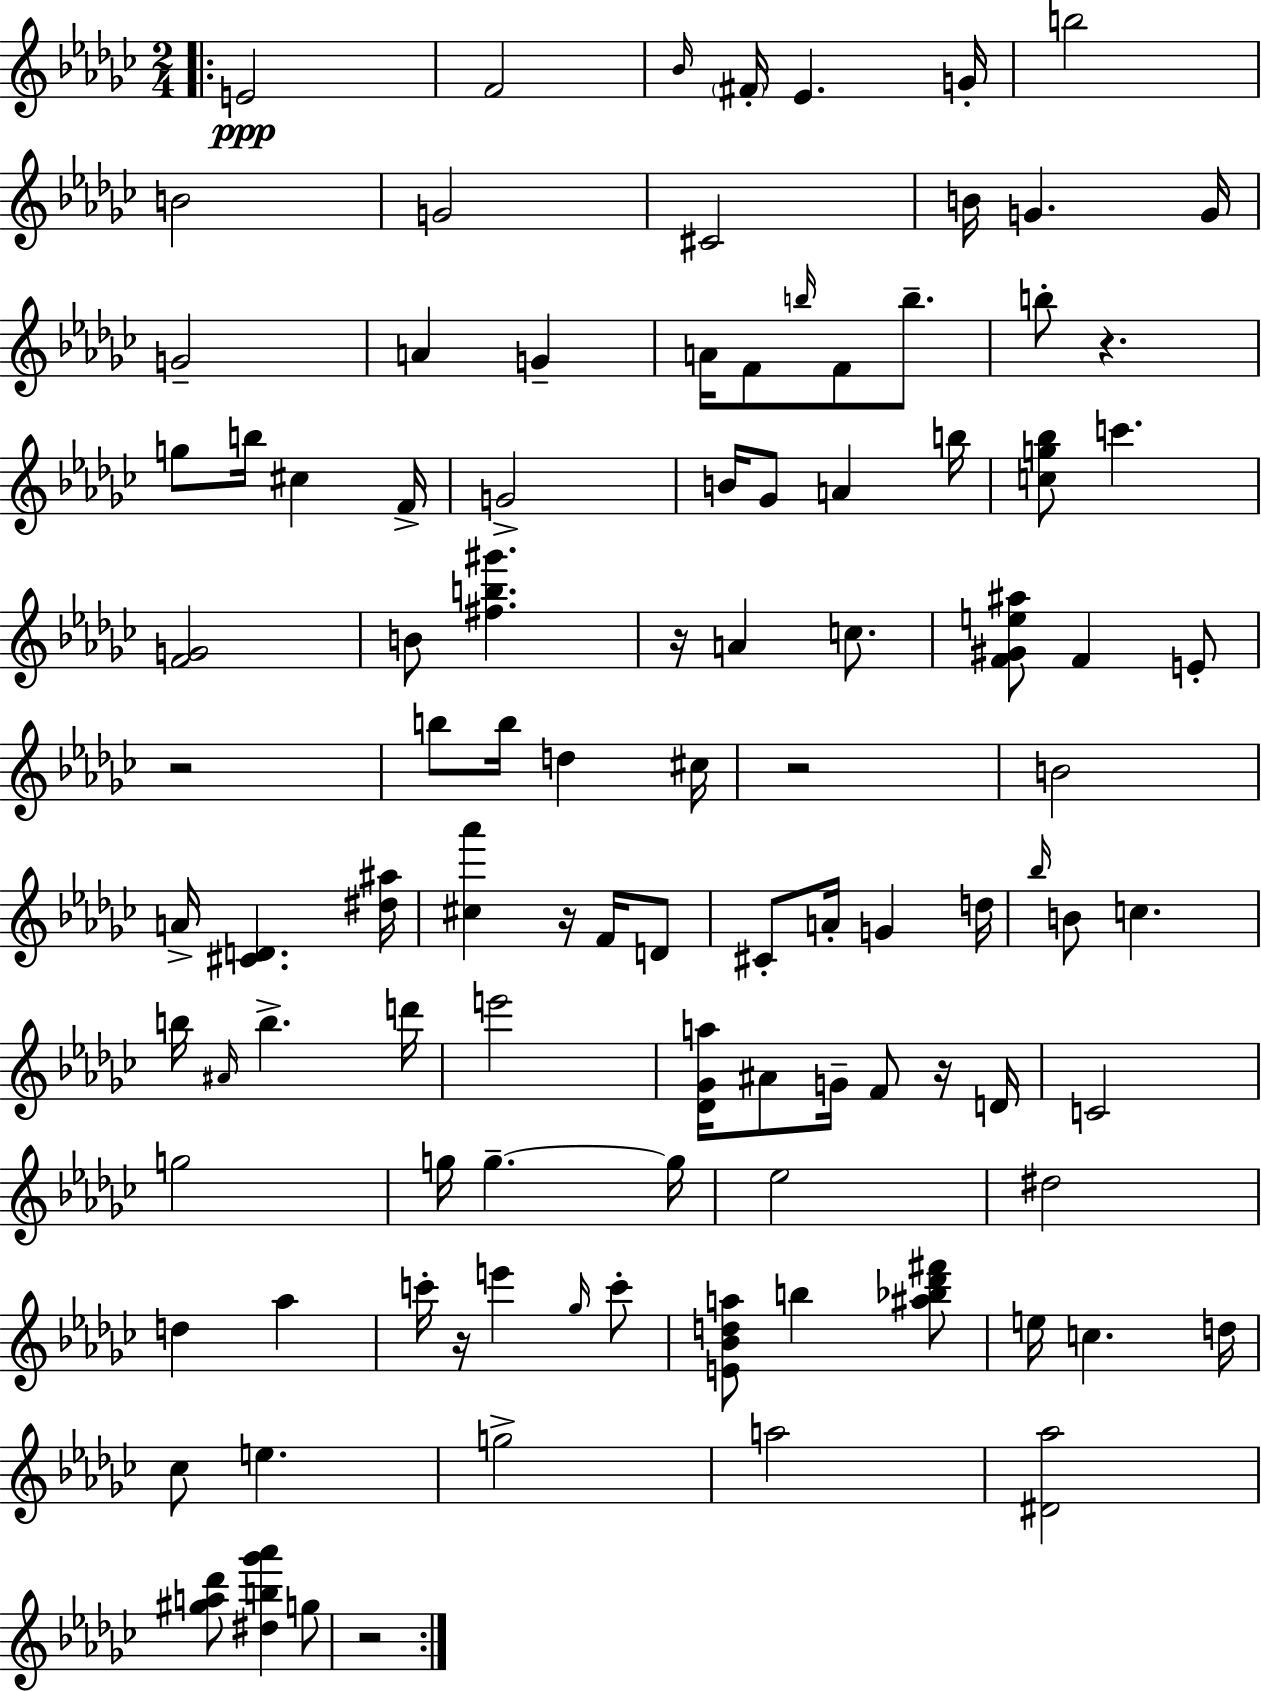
E4/h F4/h {Bb4/s} F#4/s Eb4/q. G4/s B5/h B4/h G4/h C#4/h B4/s G4/q. G4/s G4/h A4/q G4/q A4/s F4/e {B5/s} F4/e B5/e. B5/e R/q. G5/e B5/s C#5/q F4/s G4/h B4/s Gb4/e A4/q B5/s [C5,G5,Bb5]/e C6/q. [F4,G4]/h B4/e [F#5,B5,G#6]/q. R/s A4/q C5/e. [F4,G#4,E5,A#5]/e F4/q E4/e R/h B5/e B5/s D5/q C#5/s R/h B4/h A4/s [C#4,D4]/q. [D#5,A#5]/s [C#5,Ab6]/q R/s F4/s D4/e C#4/e A4/s G4/q D5/s {Bb5/s} B4/e C5/q. B5/s {A#4/s} B5/q. D6/s E6/h [Db4,Gb4,A5]/s A#4/e G4/s F4/e R/s D4/s C4/h G5/h G5/s G5/q. G5/s Eb5/h D#5/h D5/q Ab5/q C6/s R/s E6/q {Gb5/s} C6/e [E4,Bb4,D5,A5]/e B5/q [A#5,Bb5,Db6,F#6]/e E5/s C5/q. D5/s Cb5/e E5/q. G5/h A5/h [D#4,Ab5]/h [G#5,A5,Db6]/e [D#5,B5,Gb6,Ab6]/q G5/e R/h